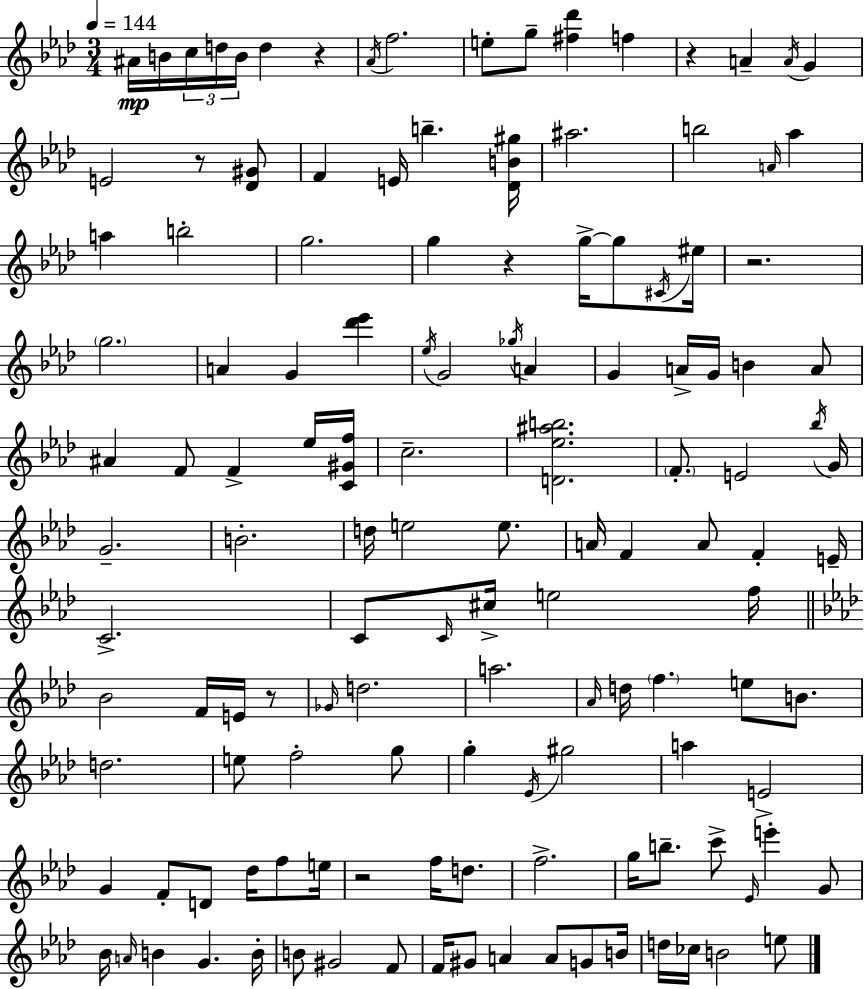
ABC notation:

X:1
T:
M:3/4
L:1/8
Q:1/4=144
K:Ab
!mp!^A/2 =B/2 (3c/2 =d/2 =B/2 =d2 z2 | {/A/2} f6 | .=e !tenuto!g [^fd']2 =f2 | z2 !tenuto!=A2 {/=A/2} G2 |
=E4 z [D^G] | F2 =E/2 !tenuto!=b3 [D=B^g]/2 | ^a6 | =b4 {=A/2} _a2 |
=a2 .=b4 | g6 | g2 z2 !accent!g/2- g {/^C/2} ^e/2 | z6 |
g6 | =A2 G2 [d'e']2 | {/e/2} G4 {/_g/2} =A2 | G2 !accent!=A/2 G/2 =B2 =A |
^A2 F !accent!F2 e/2 [C^Gf]/2 | !tenuto!c6 | [=De^a=b]6 | .F3/2 =E4 {/b/2} G/2 |
!tenuto!G6 | .=B6 | =d/2 =e4 =e3/2 | =A/2 F2 =A .F2 !tenuto!=E/2 |
!accent!C6 | C {C/2} !accent!^c/2 =e4 f/2 ||
K:Ab
B4 F/2 =E/2 z | {_G/2} =d6 | =a6 | {A/2} =d/2 f3 =e =B3/2 |
=d6 | =e .f4 g | .g2 {/E/2} ^g4 | =a2 !accent!=E4 |
G2 .F =D _d/2 f =e/2 | z4 f/2 =d3/2 | !accent!f6 | g/2 !tenuto!=b3/2 !accent!c' {E/2} .=e'2 G |
B/2 {=A/2} =B2 G3 .=B/2 | =B ^G4 F | F/2 ^G =A2 =A =G =B/2 | =d/2 _c/2 =B4 =e |]